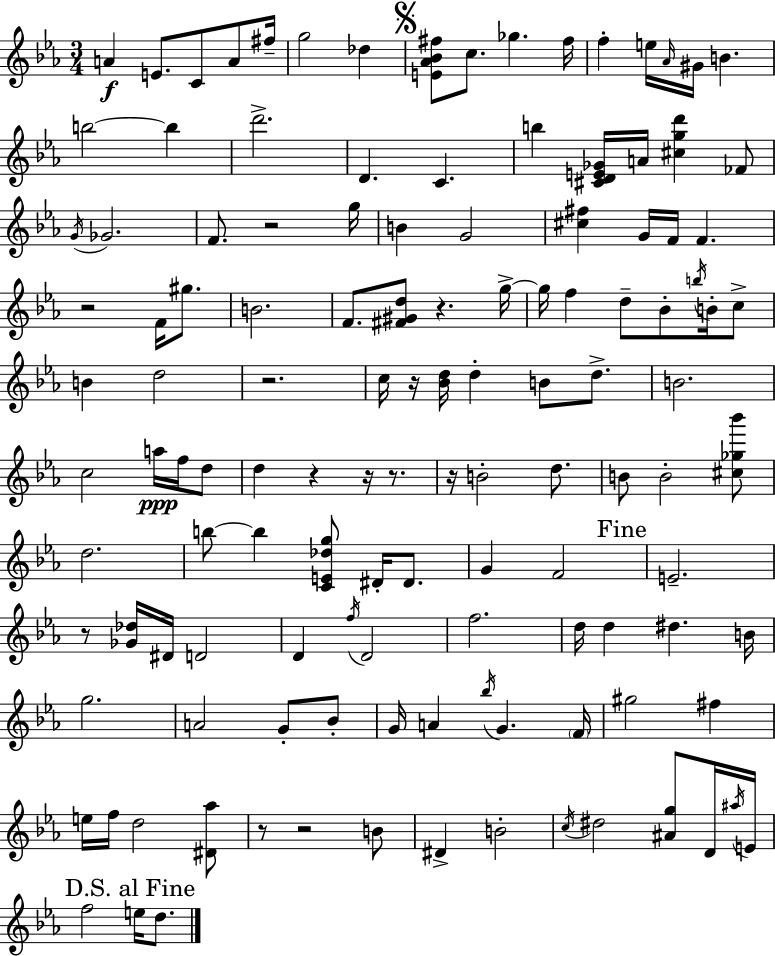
{
  \clef treble
  \numericTimeSignature
  \time 3/4
  \key ees \major
  a'4\f e'8. c'8 a'8 fis''16-- | g''2 des''4 | \mark \markup { \musicglyph "scripts.segno" } <e' aes' bes' fis''>8 c''8. ges''4. fis''16 | f''4-. e''16 \grace { aes'16 } gis'16 b'4. | \break b''2~ b''4 | d'''2.-> | d'4. c'4. | b''4 <cis' d' e' ges'>16 a'16 <cis'' g'' d'''>4 fes'8 | \break \acciaccatura { g'16 } ges'2. | f'8. r2 g''16 | b'4 g'2 | <cis'' fis''>4 g'16 f'16 f'4. | \break r2 f'16 gis''8. | b'2. | f'8. <fis' gis' d''>8 r4. g''16->~ | g''16 f''4 d''8-- bes'8-. \acciaccatura { b''16 } b'16-. c''8-> | \break b'4 d''2 | r2. | c''16 r16 <bes' d''>16 d''4-. b'8 d''8.-> | b'2. | \break c''2 a''16\ppp f''16 d''8 | d''4 r4 r16 r8. | r16 b'2-. d''8. | b'8 b'2-. <cis'' ges'' bes'''>8 | \break d''2. | b''8~ b''4 <c' e' des'' g''>8 dis'16-. dis'8. | g'4 f'2 | \once \override Score.RehearsalMark.break-visibility = #begin-of-line-invisible \once \override Score.RehearsalMark.self-alignment-X = #RIGHT \mark "Fine" e'2.-- | \break r8 <ges' des''>16 dis'16 d'2 | d'4 \acciaccatura { f''16 } d'2 | f''2. | d''16 d''4 dis''4. b'16 | \break g''2. | a'2 g'8-. bes'8-. | g'16 a'4 \acciaccatura { bes''16 } g'4. \parenthesize f'16 | gis''2 fis''4 | \break e''16 f''16 d''2 <dis' aes''>8 | r8 r2 b'8 | dis'4-> b'2-. | \acciaccatura { c''16 } dis''2 <ais' g''>8 d'16 \acciaccatura { ais''16 } e'16 | \break f''2 e''16 d''8. | \once \override Score.RehearsalMark.break-visibility = #begin-of-line-invisible \once \override Score.RehearsalMark.self-alignment-X = #RIGHT \mark "D.S. al Fine" \bar "|."
}